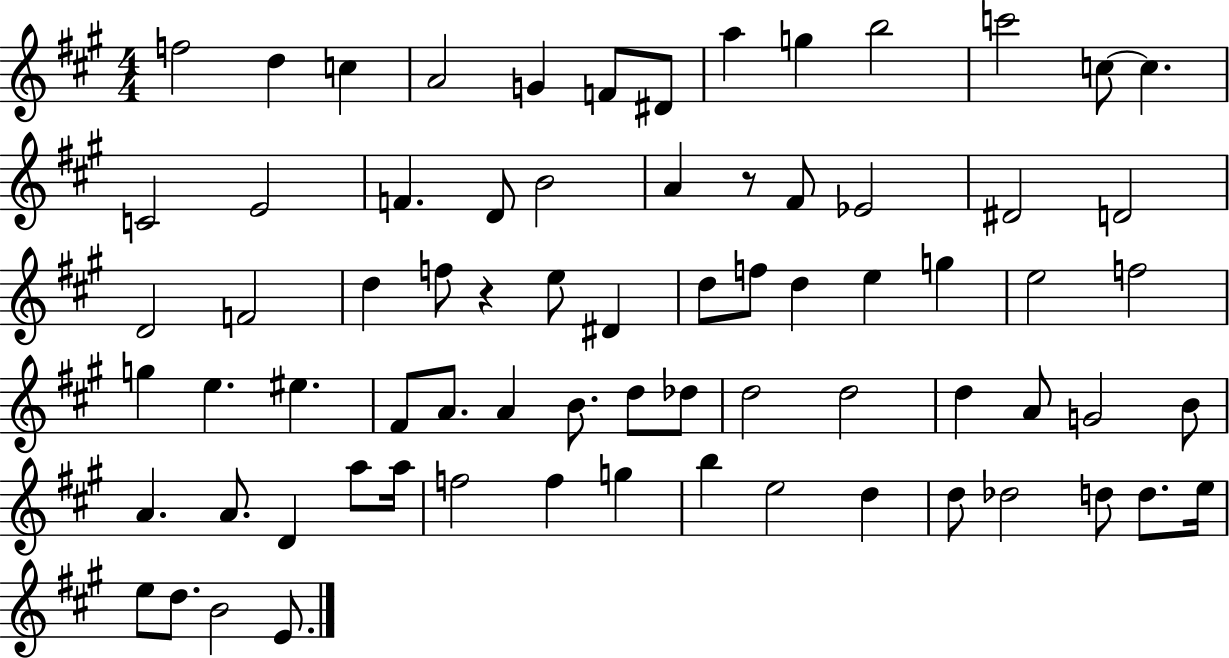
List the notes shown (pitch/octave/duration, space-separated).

F5/h D5/q C5/q A4/h G4/q F4/e D#4/e A5/q G5/q B5/h C6/h C5/e C5/q. C4/h E4/h F4/q. D4/e B4/h A4/q R/e F#4/e Eb4/h D#4/h D4/h D4/h F4/h D5/q F5/e R/q E5/e D#4/q D5/e F5/e D5/q E5/q G5/q E5/h F5/h G5/q E5/q. E#5/q. F#4/e A4/e. A4/q B4/e. D5/e Db5/e D5/h D5/h D5/q A4/e G4/h B4/e A4/q. A4/e. D4/q A5/e A5/s F5/h F5/q G5/q B5/q E5/h D5/q D5/e Db5/h D5/e D5/e. E5/s E5/e D5/e. B4/h E4/e.